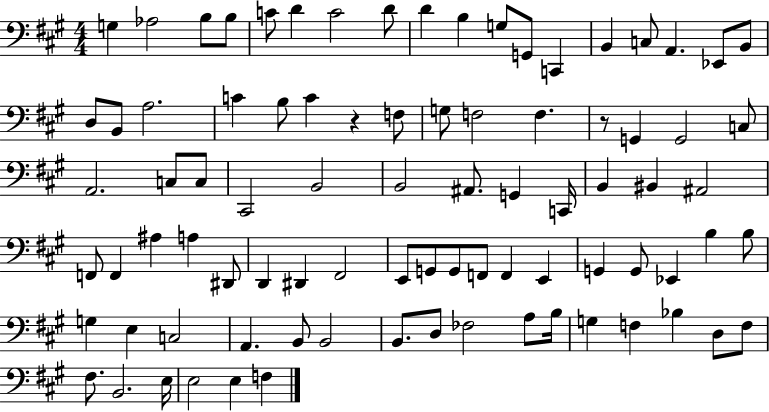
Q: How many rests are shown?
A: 2